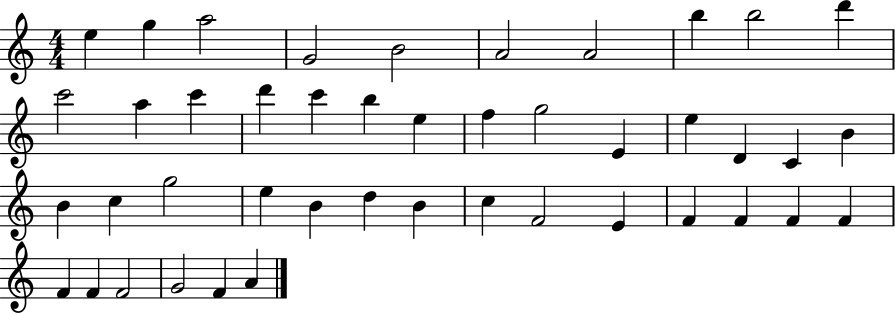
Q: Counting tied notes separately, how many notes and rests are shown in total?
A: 44